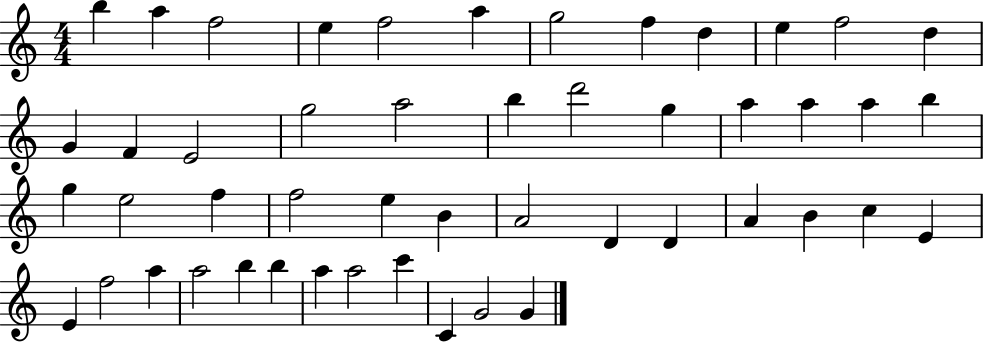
{
  \clef treble
  \numericTimeSignature
  \time 4/4
  \key c \major
  b''4 a''4 f''2 | e''4 f''2 a''4 | g''2 f''4 d''4 | e''4 f''2 d''4 | \break g'4 f'4 e'2 | g''2 a''2 | b''4 d'''2 g''4 | a''4 a''4 a''4 b''4 | \break g''4 e''2 f''4 | f''2 e''4 b'4 | a'2 d'4 d'4 | a'4 b'4 c''4 e'4 | \break e'4 f''2 a''4 | a''2 b''4 b''4 | a''4 a''2 c'''4 | c'4 g'2 g'4 | \break \bar "|."
}